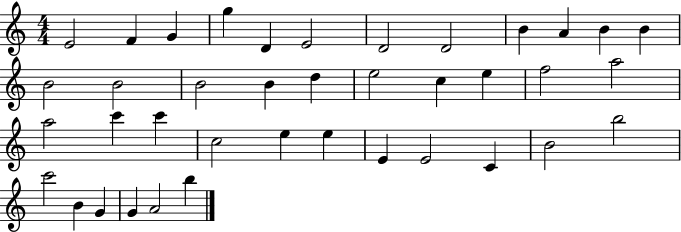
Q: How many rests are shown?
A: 0